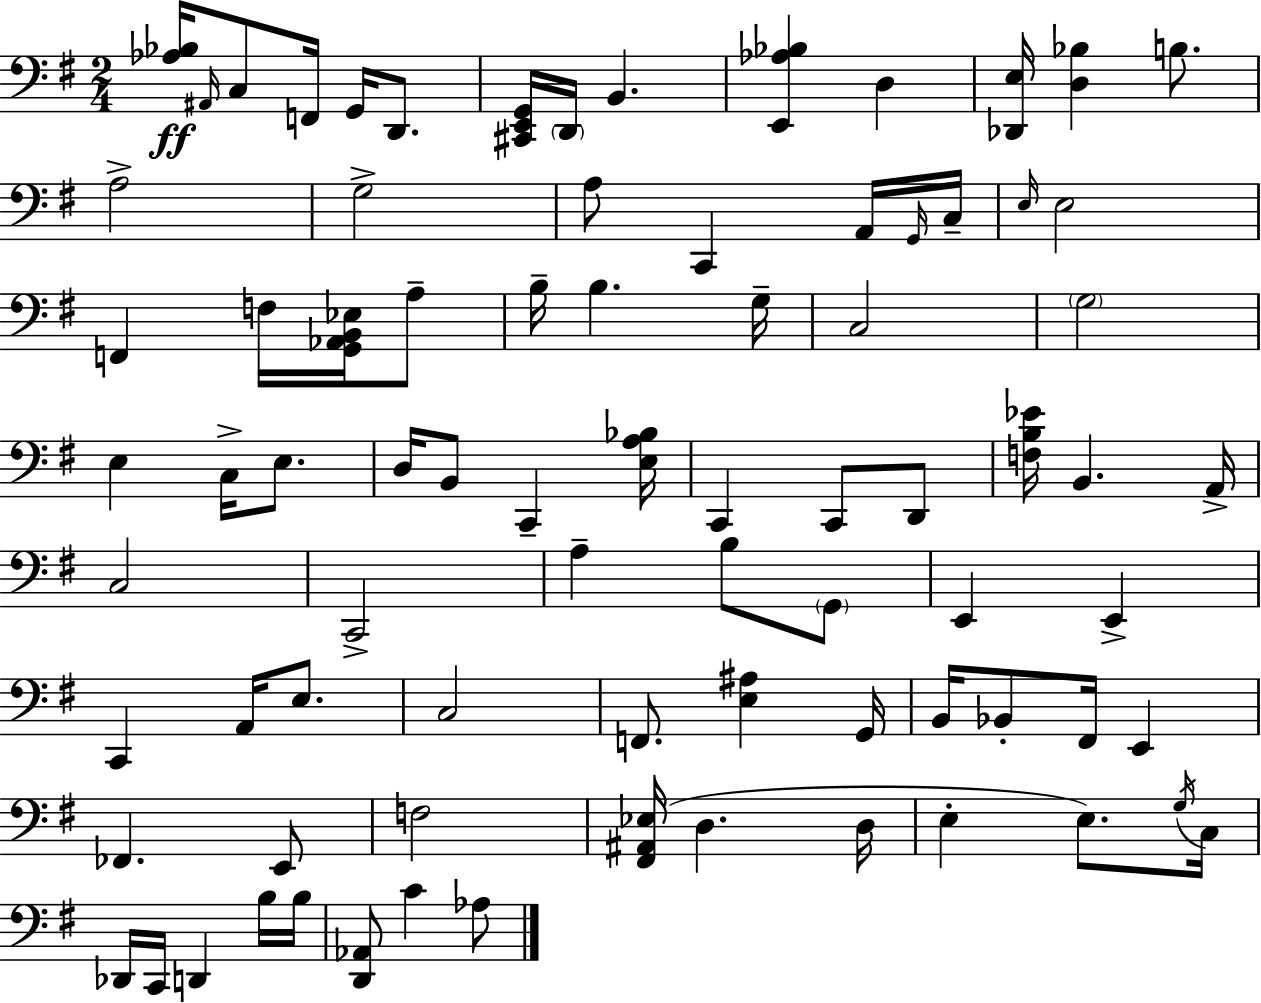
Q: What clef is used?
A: bass